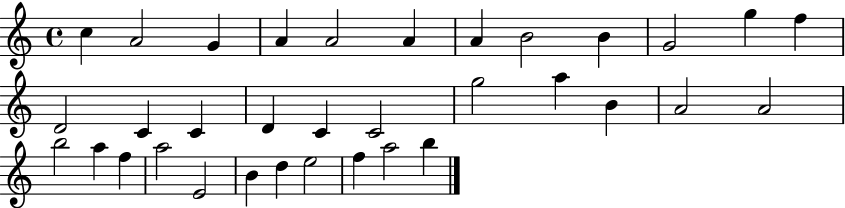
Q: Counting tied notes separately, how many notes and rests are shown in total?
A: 34